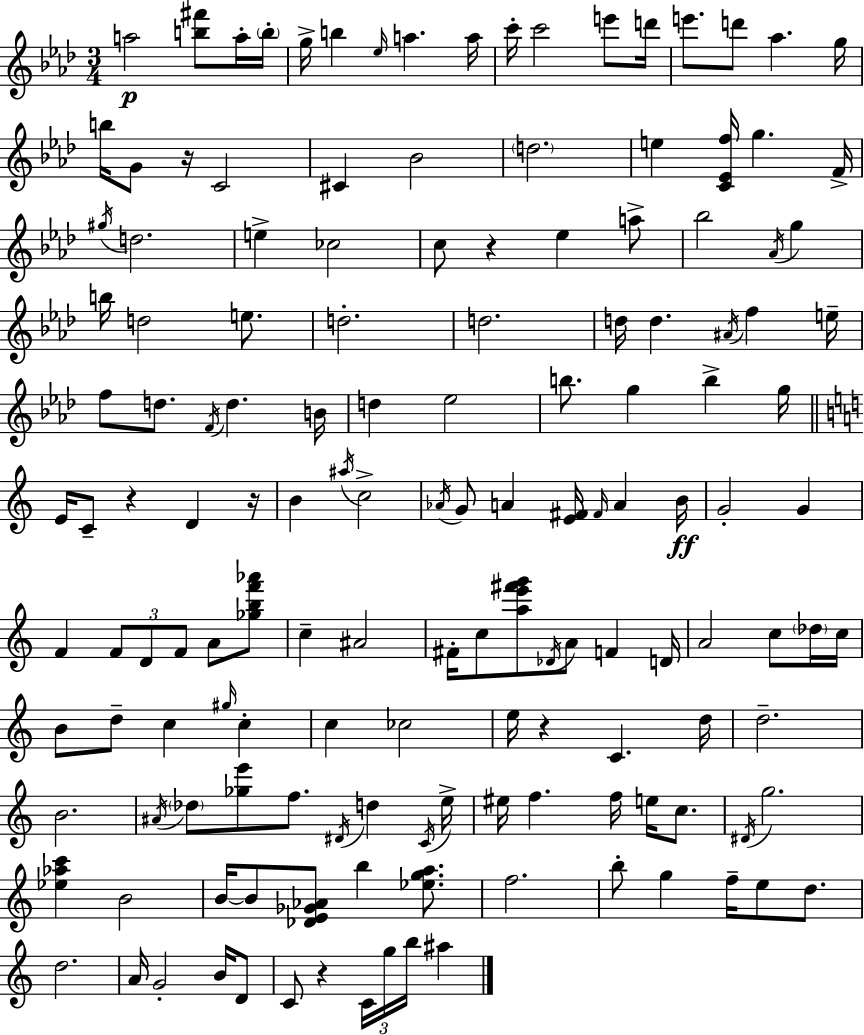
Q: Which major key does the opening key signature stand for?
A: Ab major